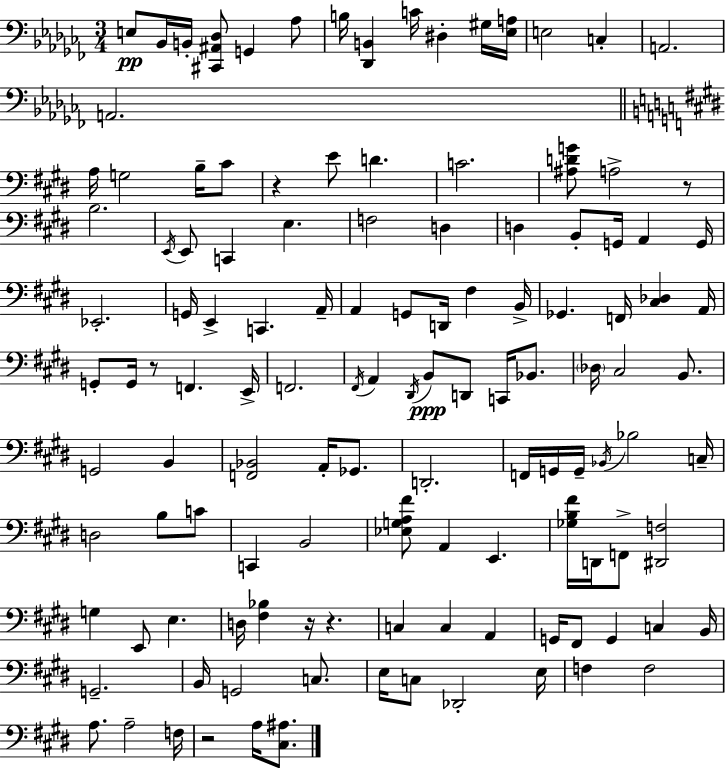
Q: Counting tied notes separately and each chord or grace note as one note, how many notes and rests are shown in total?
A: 124